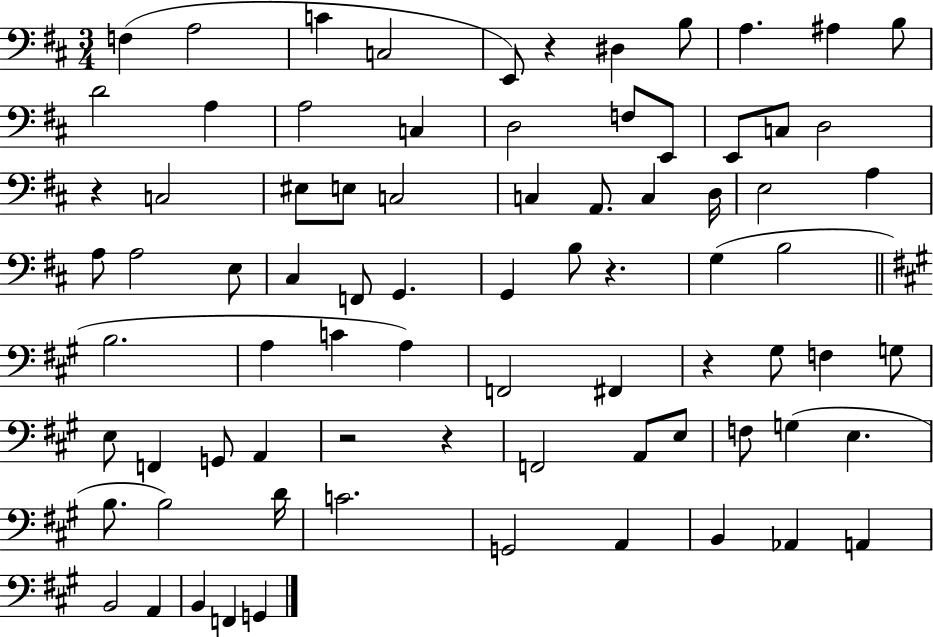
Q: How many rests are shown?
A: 6